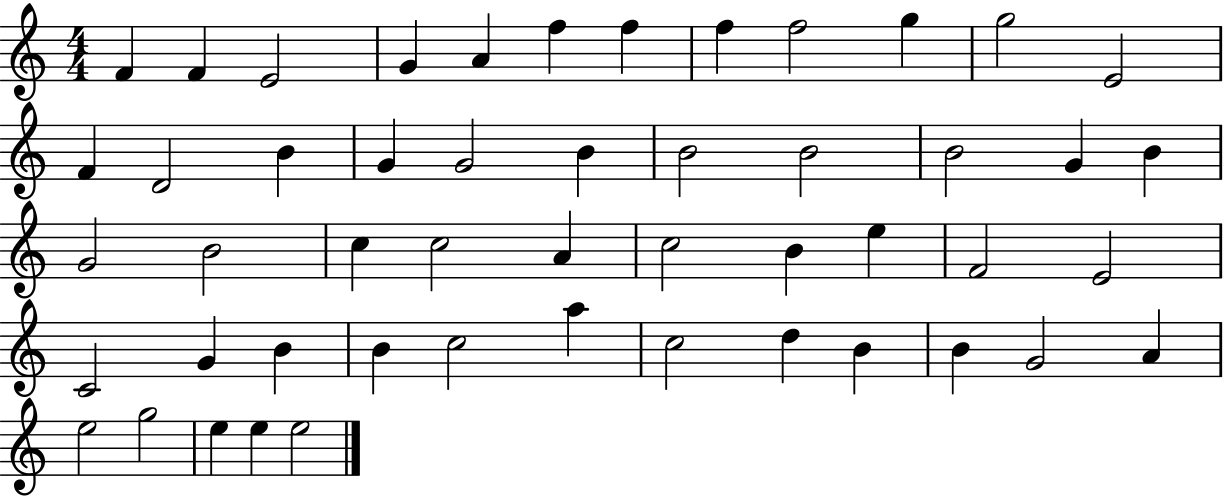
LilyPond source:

{
  \clef treble
  \numericTimeSignature
  \time 4/4
  \key c \major
  f'4 f'4 e'2 | g'4 a'4 f''4 f''4 | f''4 f''2 g''4 | g''2 e'2 | \break f'4 d'2 b'4 | g'4 g'2 b'4 | b'2 b'2 | b'2 g'4 b'4 | \break g'2 b'2 | c''4 c''2 a'4 | c''2 b'4 e''4 | f'2 e'2 | \break c'2 g'4 b'4 | b'4 c''2 a''4 | c''2 d''4 b'4 | b'4 g'2 a'4 | \break e''2 g''2 | e''4 e''4 e''2 | \bar "|."
}